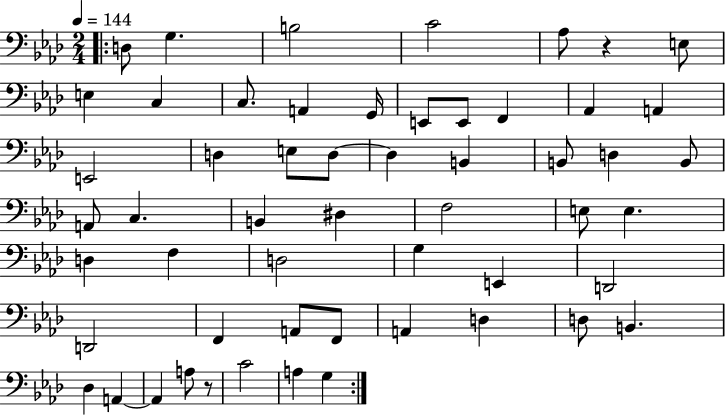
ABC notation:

X:1
T:
M:2/4
L:1/8
Q:1/4=144
K:Ab clef=bass
|: =D, G,3 | =B,4 | C4 | A, z2 =E, |
=E,2 C,2 | C,3/2 =A,,2 G,,/2 | =E,, =E,, F,,2 | A,,2 =A,,2 |
=E,,4 | =D,2 =E, =D,- | =D,2 =B,,2 | =B,, =D,2 =B,, |
=A,, C,3 | =B,,2 ^D,2 | F,4 | =E, =E,3 |
=D,2 F,2 | =D,4 | G,2 =E,,2 | =D,,4 |
=D,,4 | F,,2 =A,, F,, | =A,,2 =D,2 | =D, =B,,3 |
D,2 =A,,2- | =A,,2 =A, z | C4 | =A,2 G,2 :|